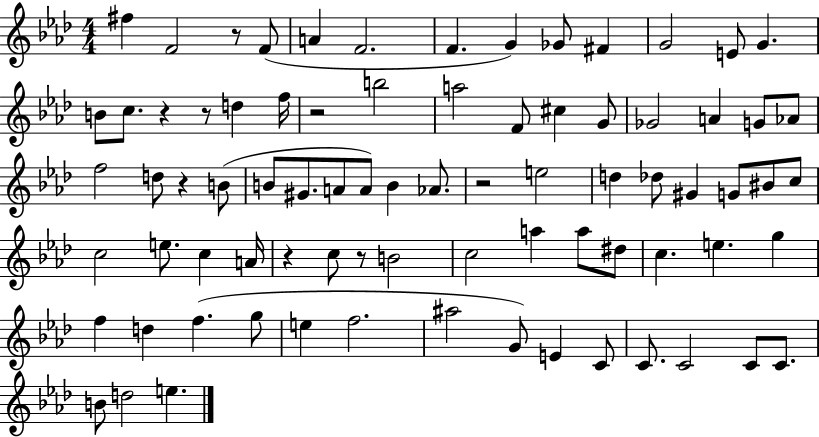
{
  \clef treble
  \numericTimeSignature
  \time 4/4
  \key aes \major
  fis''4 f'2 r8 f'8( | a'4 f'2. | f'4. g'4) ges'8 fis'4 | g'2 e'8 g'4. | \break b'8 c''8. r4 r8 d''4 f''16 | r2 b''2 | a''2 f'8 cis''4 g'8 | ges'2 a'4 g'8 aes'8 | \break f''2 d''8 r4 b'8( | b'8 gis'8. a'8 a'8) b'4 aes'8. | r2 e''2 | d''4 des''8 gis'4 g'8 bis'8 c''8 | \break c''2 e''8. c''4 a'16 | r4 c''8 r8 b'2 | c''2 a''4 a''8 dis''8 | c''4. e''4. g''4 | \break f''4 d''4 f''4.( g''8 | e''4 f''2. | ais''2 g'8) e'4 c'8 | c'8. c'2 c'8 c'8. | \break b'8 d''2 e''4. | \bar "|."
}